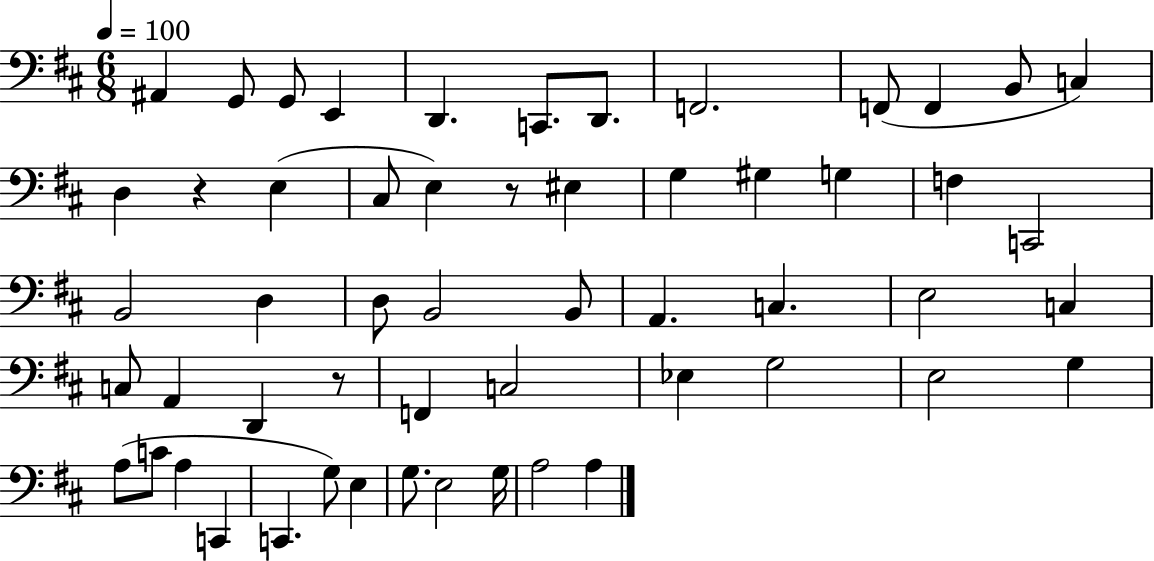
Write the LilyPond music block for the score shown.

{
  \clef bass
  \numericTimeSignature
  \time 6/8
  \key d \major
  \tempo 4 = 100
  ais,4 g,8 g,8 e,4 | d,4. c,8. d,8. | f,2. | f,8( f,4 b,8 c4) | \break d4 r4 e4( | cis8 e4) r8 eis4 | g4 gis4 g4 | f4 c,2 | \break b,2 d4 | d8 b,2 b,8 | a,4. c4. | e2 c4 | \break c8 a,4 d,4 r8 | f,4 c2 | ees4 g2 | e2 g4 | \break a8( c'8 a4 c,4 | c,4. g8) e4 | g8. e2 g16 | a2 a4 | \break \bar "|."
}